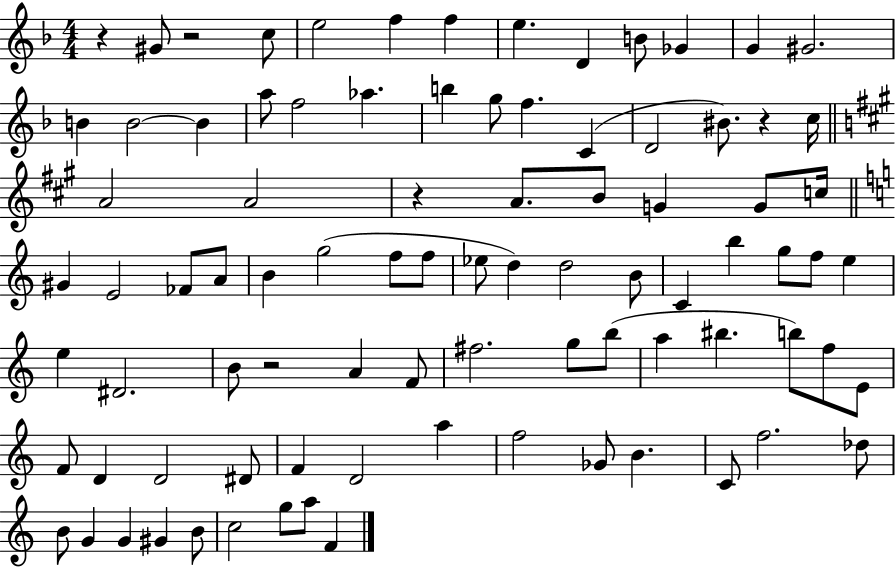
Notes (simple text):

R/q G#4/e R/h C5/e E5/h F5/q F5/q E5/q. D4/q B4/e Gb4/q G4/q G#4/h. B4/q B4/h B4/q A5/e F5/h Ab5/q. B5/q G5/e F5/q. C4/q D4/h B#4/e. R/q C5/s A4/h A4/h R/q A4/e. B4/e G4/q G4/e C5/s G#4/q E4/h Fb4/e A4/e B4/q G5/h F5/e F5/e Eb5/e D5/q D5/h B4/e C4/q B5/q G5/e F5/e E5/q E5/q D#4/h. B4/e R/h A4/q F4/e F#5/h. G5/e B5/e A5/q B#5/q. B5/e F5/e E4/e F4/e D4/q D4/h D#4/e F4/q D4/h A5/q F5/h Gb4/e B4/q. C4/e F5/h. Db5/e B4/e G4/q G4/q G#4/q B4/e C5/h G5/e A5/e F4/q